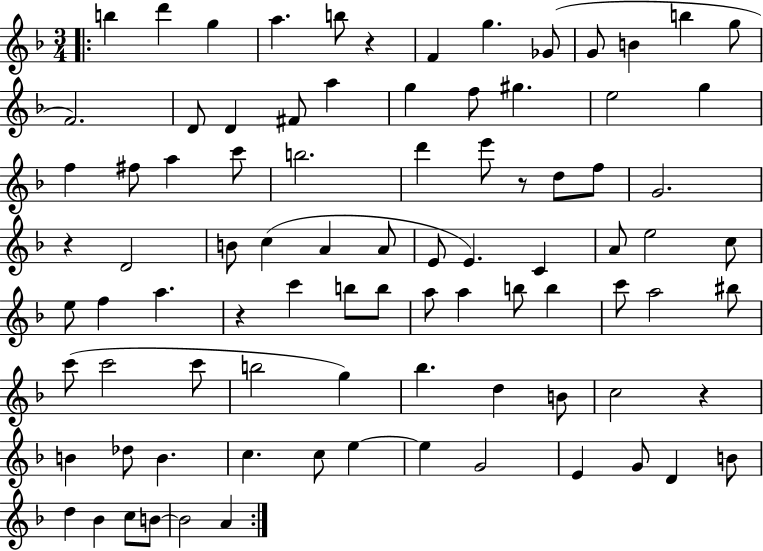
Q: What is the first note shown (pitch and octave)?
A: B5